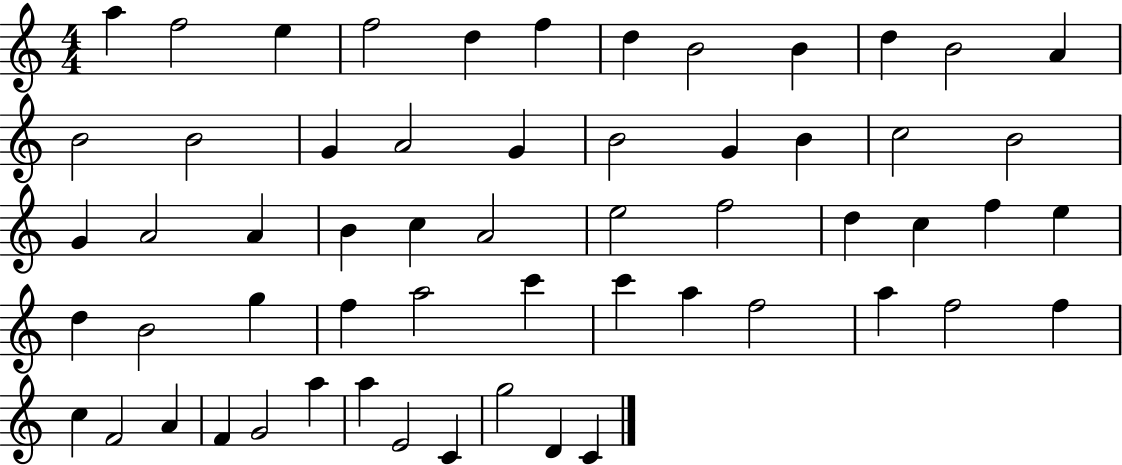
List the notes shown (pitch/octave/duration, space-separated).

A5/q F5/h E5/q F5/h D5/q F5/q D5/q B4/h B4/q D5/q B4/h A4/q B4/h B4/h G4/q A4/h G4/q B4/h G4/q B4/q C5/h B4/h G4/q A4/h A4/q B4/q C5/q A4/h E5/h F5/h D5/q C5/q F5/q E5/q D5/q B4/h G5/q F5/q A5/h C6/q C6/q A5/q F5/h A5/q F5/h F5/q C5/q F4/h A4/q F4/q G4/h A5/q A5/q E4/h C4/q G5/h D4/q C4/q